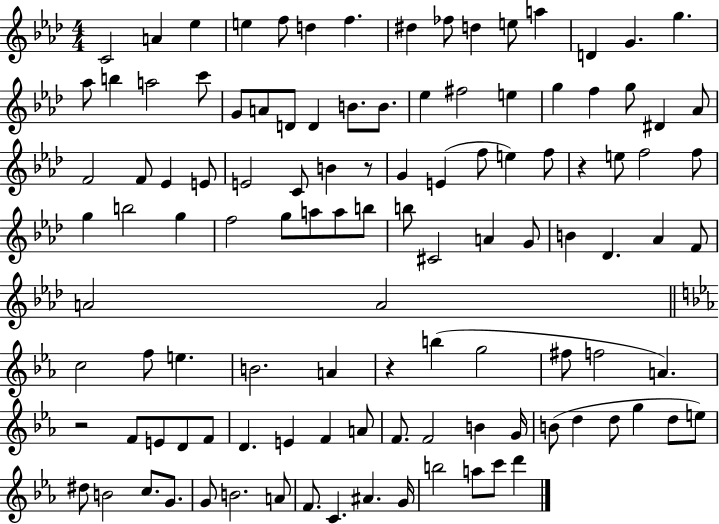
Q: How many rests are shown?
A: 4